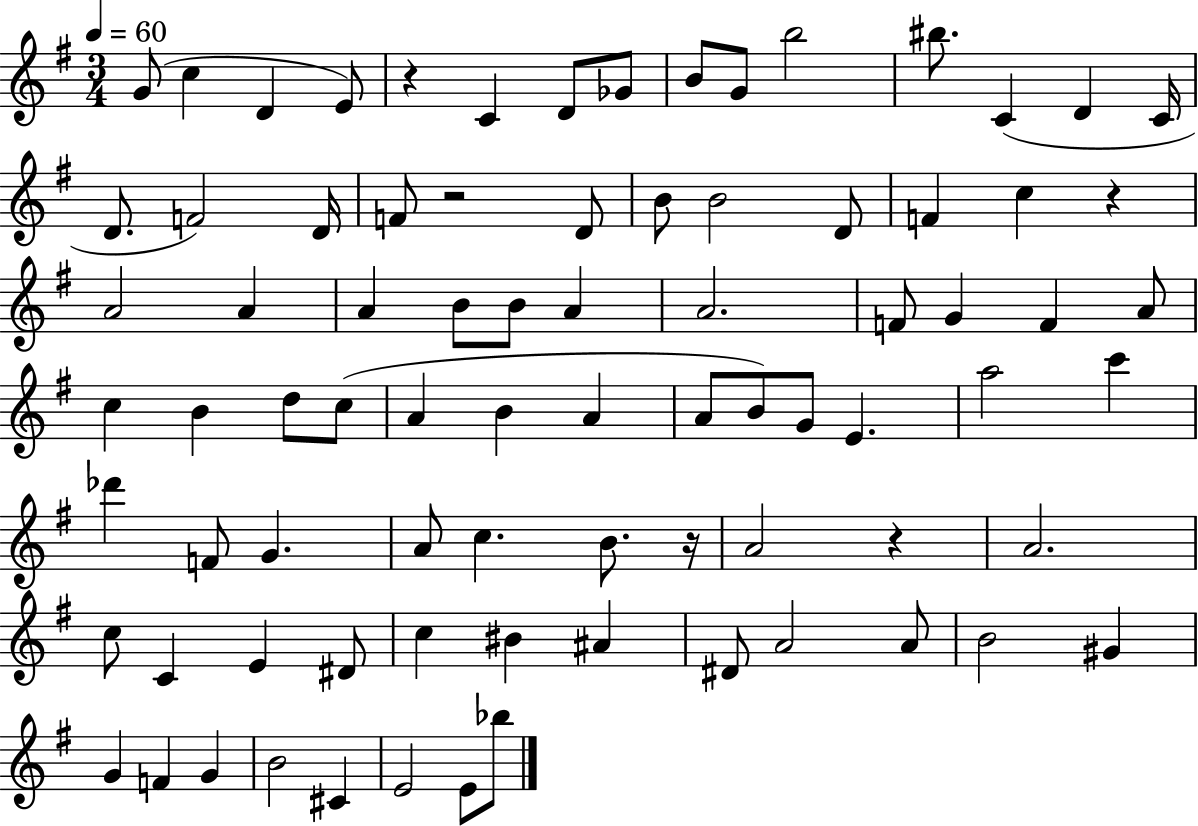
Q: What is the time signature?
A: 3/4